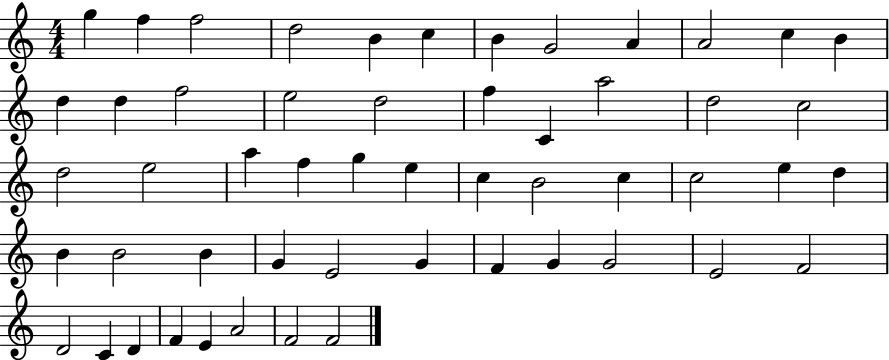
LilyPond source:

{
  \clef treble
  \numericTimeSignature
  \time 4/4
  \key c \major
  g''4 f''4 f''2 | d''2 b'4 c''4 | b'4 g'2 a'4 | a'2 c''4 b'4 | \break d''4 d''4 f''2 | e''2 d''2 | f''4 c'4 a''2 | d''2 c''2 | \break d''2 e''2 | a''4 f''4 g''4 e''4 | c''4 b'2 c''4 | c''2 e''4 d''4 | \break b'4 b'2 b'4 | g'4 e'2 g'4 | f'4 g'4 g'2 | e'2 f'2 | \break d'2 c'4 d'4 | f'4 e'4 a'2 | f'2 f'2 | \bar "|."
}